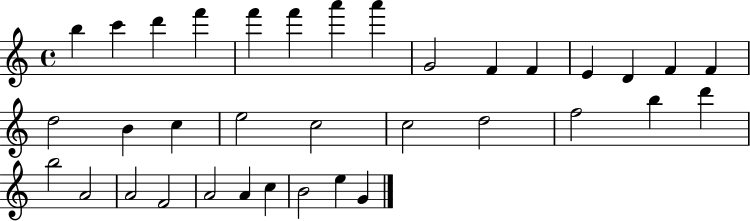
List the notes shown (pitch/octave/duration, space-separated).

B5/q C6/q D6/q F6/q F6/q F6/q A6/q A6/q G4/h F4/q F4/q E4/q D4/q F4/q F4/q D5/h B4/q C5/q E5/h C5/h C5/h D5/h F5/h B5/q D6/q B5/h A4/h A4/h F4/h A4/h A4/q C5/q B4/h E5/q G4/q